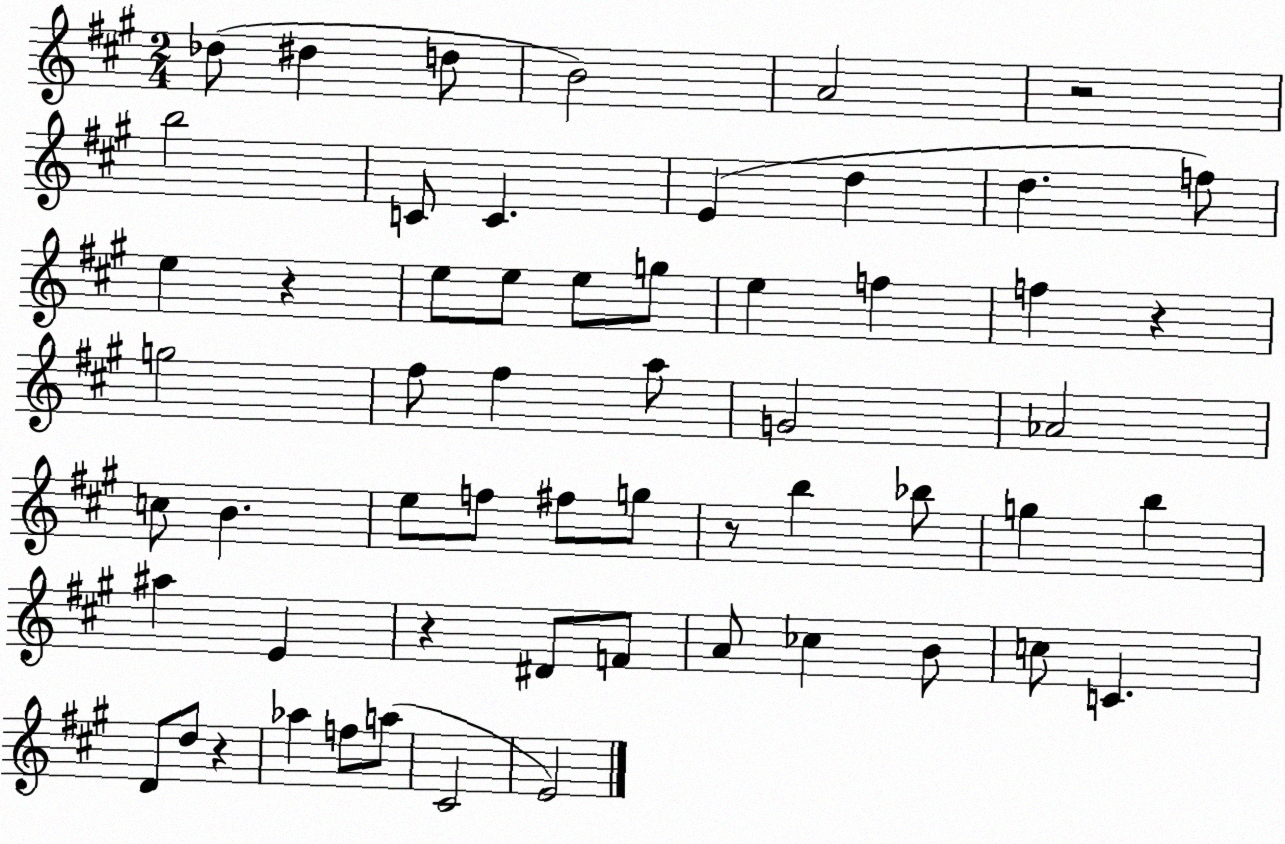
X:1
T:
M:2/4
L:1/8
K:A
(_d ^d2 =d | B4) | A4 | z4 |
b4 | =C =C3 | (E2 d2 | d3 =f) |
e2 z2 | e e e =g | e2 =f2 | =f2 z2 |
=g4 | f f2 a | =G4 | _A4 |
=c B3 | e =f ^f =g | z b2 _b | =g2 b2 |
^a2 E2 | z2 ^D =F | A _c2 B | =c =C3 |
D d z2 | _a2 =f (=a | C4 | E4) |]